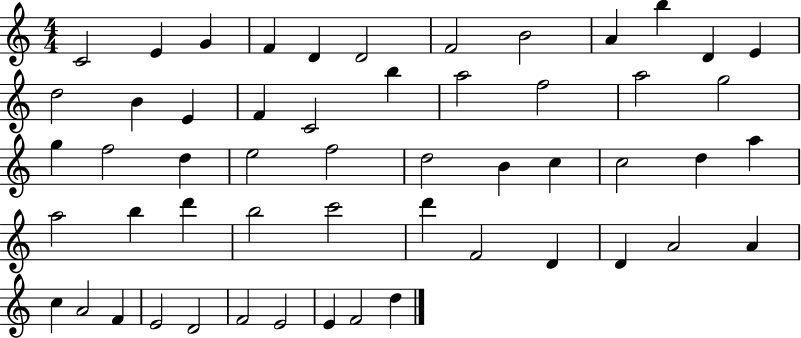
{
  \clef treble
  \numericTimeSignature
  \time 4/4
  \key c \major
  c'2 e'4 g'4 | f'4 d'4 d'2 | f'2 b'2 | a'4 b''4 d'4 e'4 | \break d''2 b'4 e'4 | f'4 c'2 b''4 | a''2 f''2 | a''2 g''2 | \break g''4 f''2 d''4 | e''2 f''2 | d''2 b'4 c''4 | c''2 d''4 a''4 | \break a''2 b''4 d'''4 | b''2 c'''2 | d'''4 f'2 d'4 | d'4 a'2 a'4 | \break c''4 a'2 f'4 | e'2 d'2 | f'2 e'2 | e'4 f'2 d''4 | \break \bar "|."
}